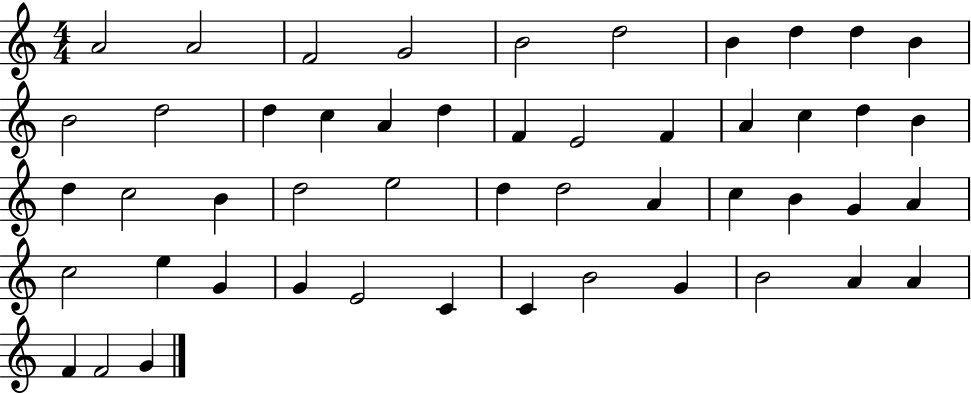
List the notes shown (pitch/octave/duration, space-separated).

A4/h A4/h F4/h G4/h B4/h D5/h B4/q D5/q D5/q B4/q B4/h D5/h D5/q C5/q A4/q D5/q F4/q E4/h F4/q A4/q C5/q D5/q B4/q D5/q C5/h B4/q D5/h E5/h D5/q D5/h A4/q C5/q B4/q G4/q A4/q C5/h E5/q G4/q G4/q E4/h C4/q C4/q B4/h G4/q B4/h A4/q A4/q F4/q F4/h G4/q